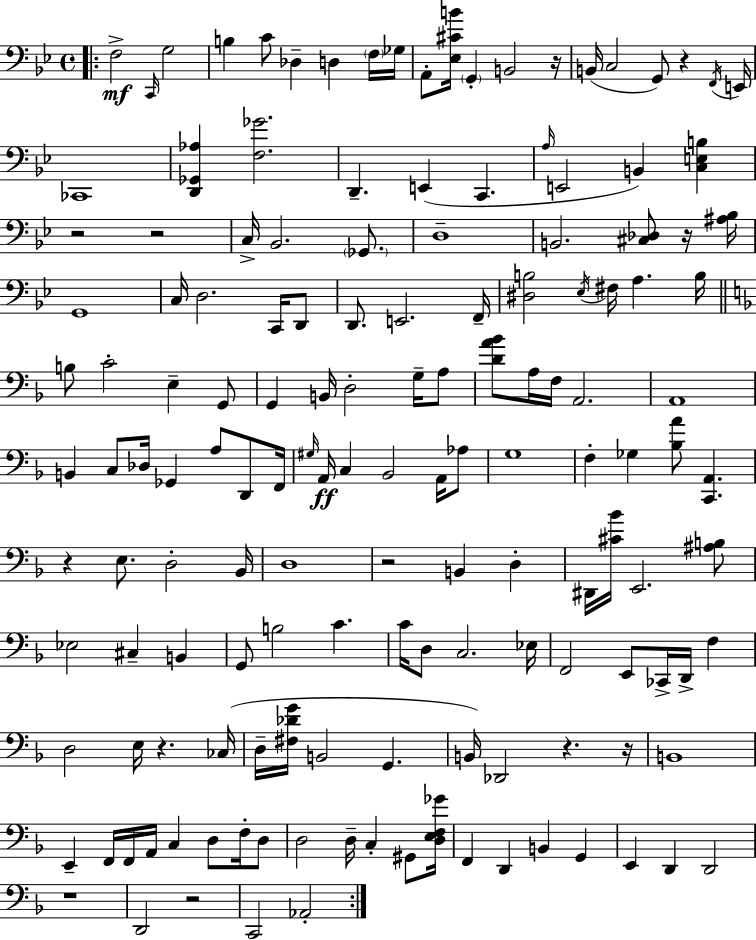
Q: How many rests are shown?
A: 12